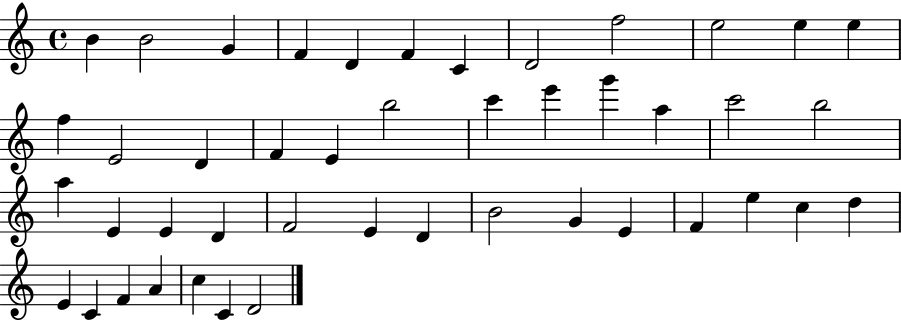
{
  \clef treble
  \time 4/4
  \defaultTimeSignature
  \key c \major
  b'4 b'2 g'4 | f'4 d'4 f'4 c'4 | d'2 f''2 | e''2 e''4 e''4 | \break f''4 e'2 d'4 | f'4 e'4 b''2 | c'''4 e'''4 g'''4 a''4 | c'''2 b''2 | \break a''4 e'4 e'4 d'4 | f'2 e'4 d'4 | b'2 g'4 e'4 | f'4 e''4 c''4 d''4 | \break e'4 c'4 f'4 a'4 | c''4 c'4 d'2 | \bar "|."
}